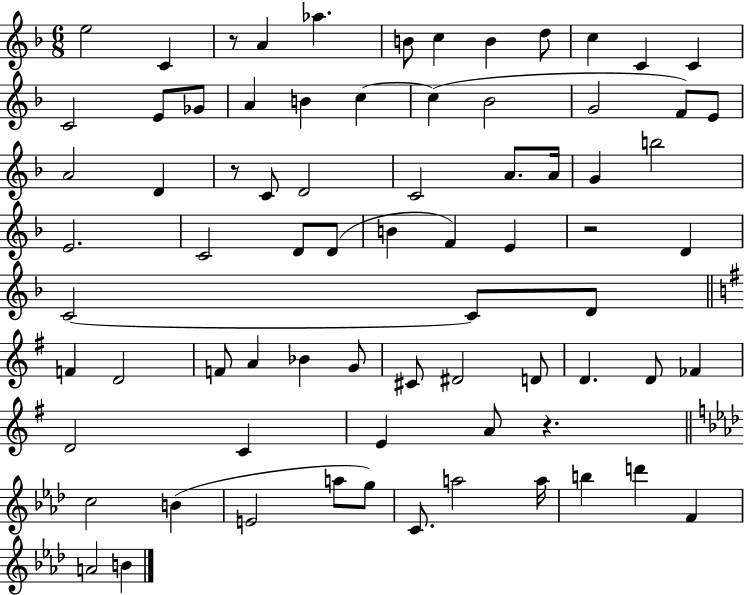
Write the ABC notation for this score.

X:1
T:
M:6/8
L:1/8
K:F
e4 C2 | z A2 _a3 | =B c2 =B2 d | c2 C2 C2 |
C4 E _G | A2 =B2 c2- | (c2 B4 | G4 F) E |
A4 D2 | z C D4 | C4 A3/2 A/2 | G2 =b4 |
E6 | C4 D (D | =B2 F2) E2 | z4 D2 |
C4- C D ||
K:G
=F2 D4 | =F A2 _B2 G | ^C ^D4 =D | D3 D _F2 |
D4 C2 | E2 A z3 ||
K:Ab
c4 (=B2 | =E4 =a g) | C3/2 =a4 =a/2 | =b2 =d'2 F2 |
=A4 =B2 |]